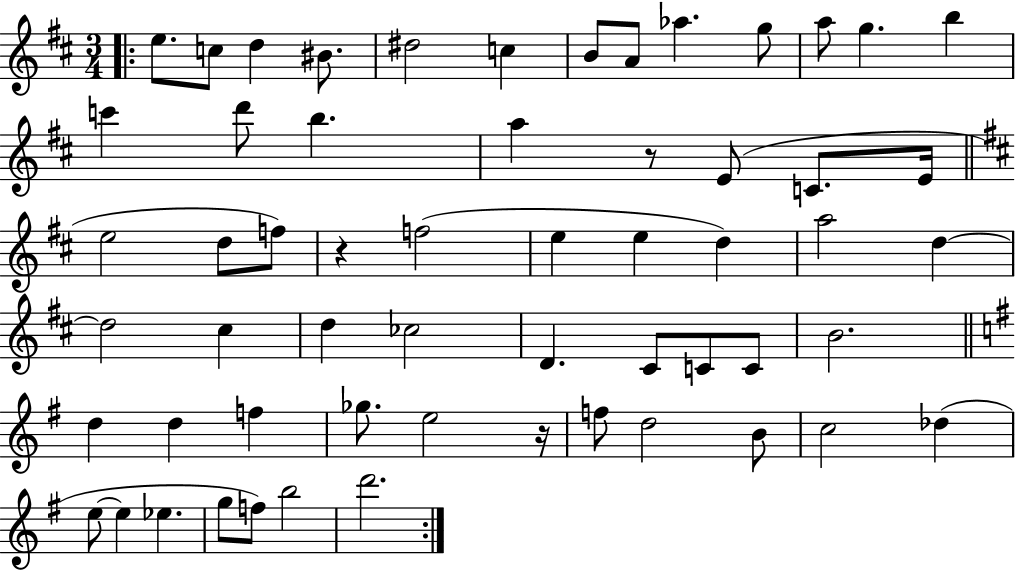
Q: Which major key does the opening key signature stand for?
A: D major